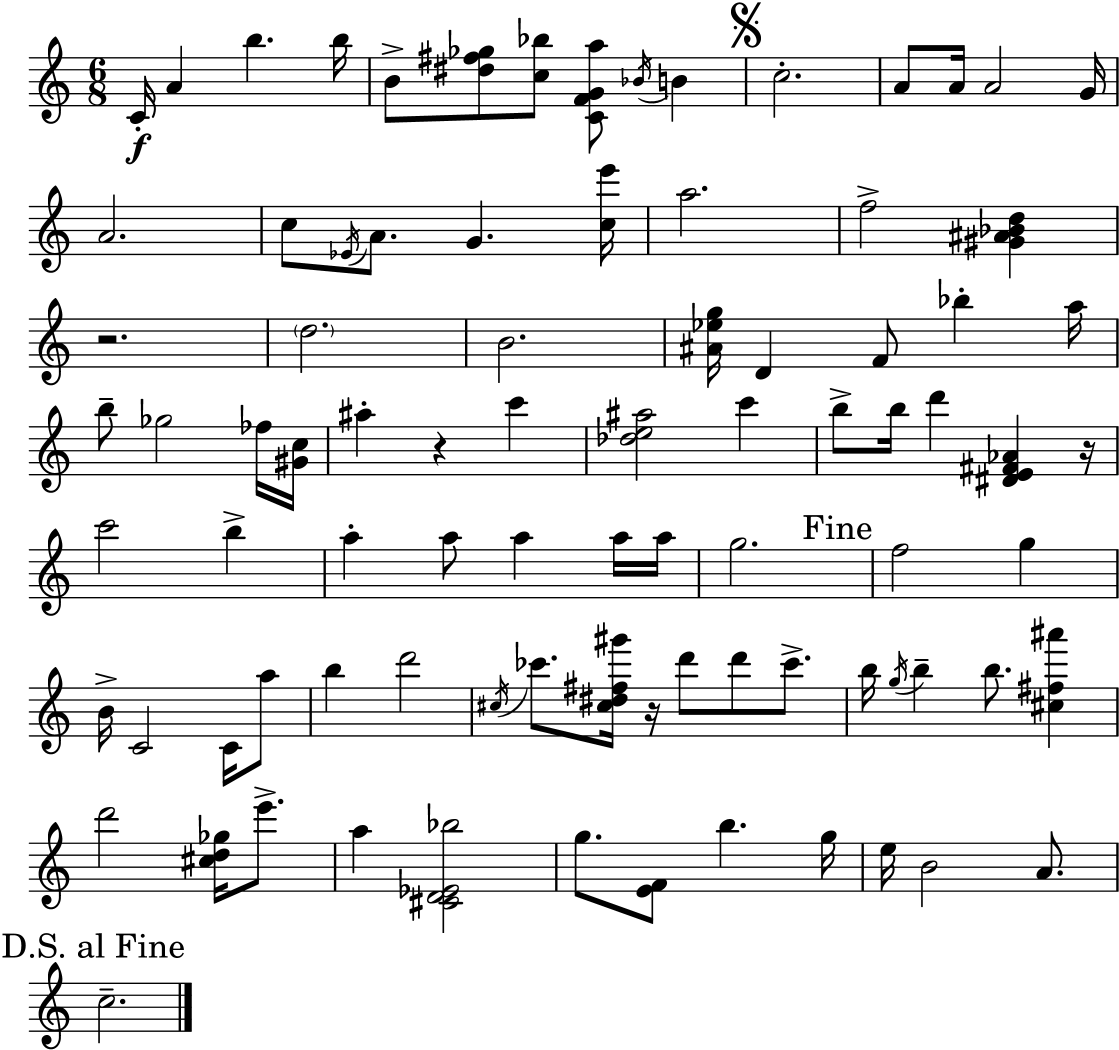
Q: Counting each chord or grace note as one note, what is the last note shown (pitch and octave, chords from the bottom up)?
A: C5